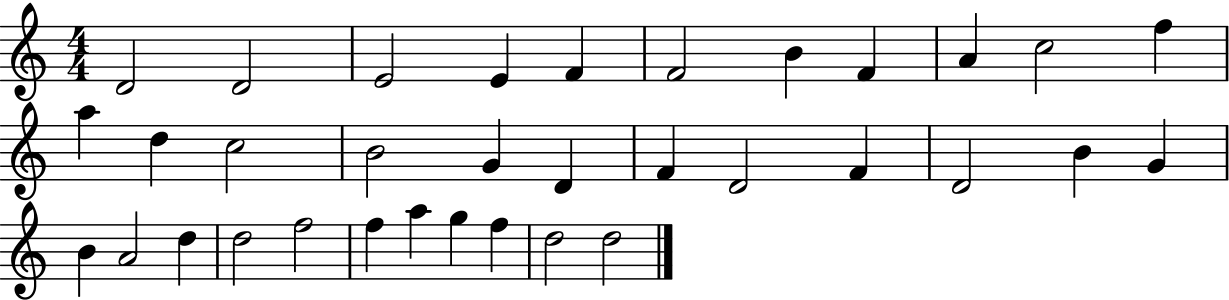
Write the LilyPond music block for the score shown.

{
  \clef treble
  \numericTimeSignature
  \time 4/4
  \key c \major
  d'2 d'2 | e'2 e'4 f'4 | f'2 b'4 f'4 | a'4 c''2 f''4 | \break a''4 d''4 c''2 | b'2 g'4 d'4 | f'4 d'2 f'4 | d'2 b'4 g'4 | \break b'4 a'2 d''4 | d''2 f''2 | f''4 a''4 g''4 f''4 | d''2 d''2 | \break \bar "|."
}